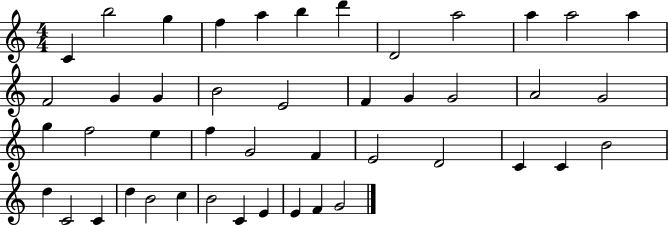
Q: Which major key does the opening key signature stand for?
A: C major